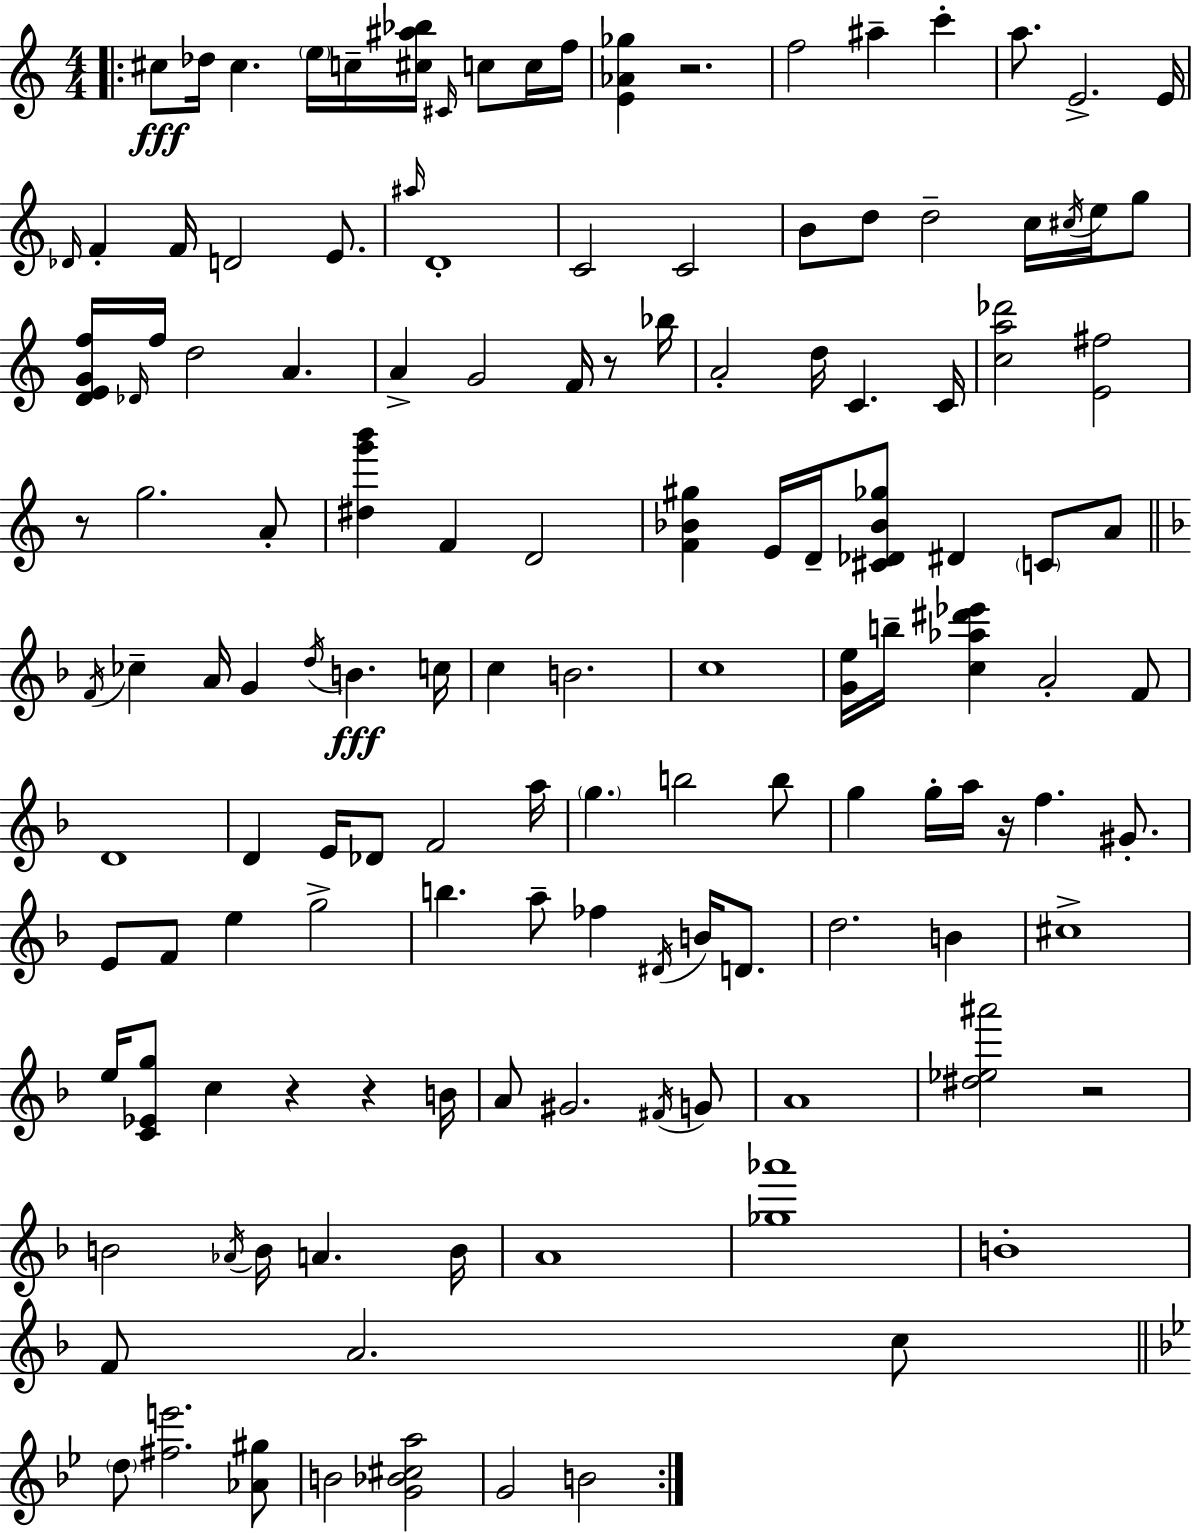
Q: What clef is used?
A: treble